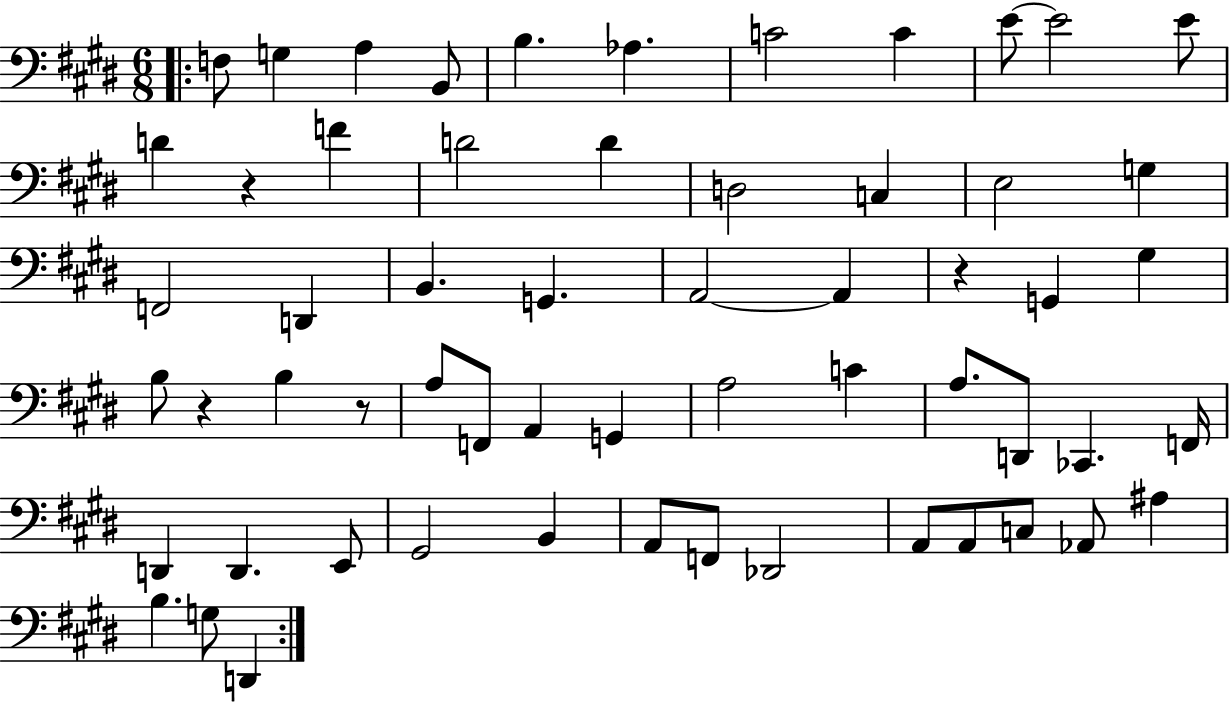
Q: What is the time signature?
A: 6/8